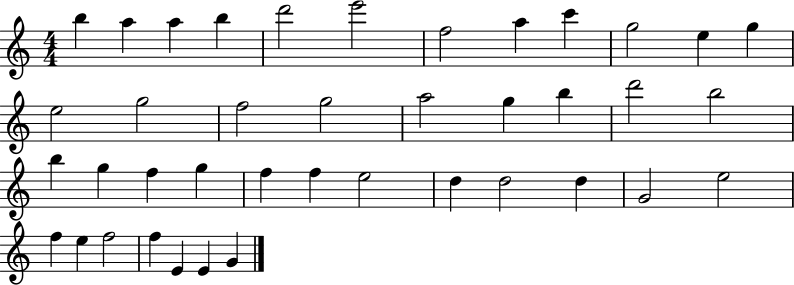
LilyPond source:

{
  \clef treble
  \numericTimeSignature
  \time 4/4
  \key c \major
  b''4 a''4 a''4 b''4 | d'''2 e'''2 | f''2 a''4 c'''4 | g''2 e''4 g''4 | \break e''2 g''2 | f''2 g''2 | a''2 g''4 b''4 | d'''2 b''2 | \break b''4 g''4 f''4 g''4 | f''4 f''4 e''2 | d''4 d''2 d''4 | g'2 e''2 | \break f''4 e''4 f''2 | f''4 e'4 e'4 g'4 | \bar "|."
}